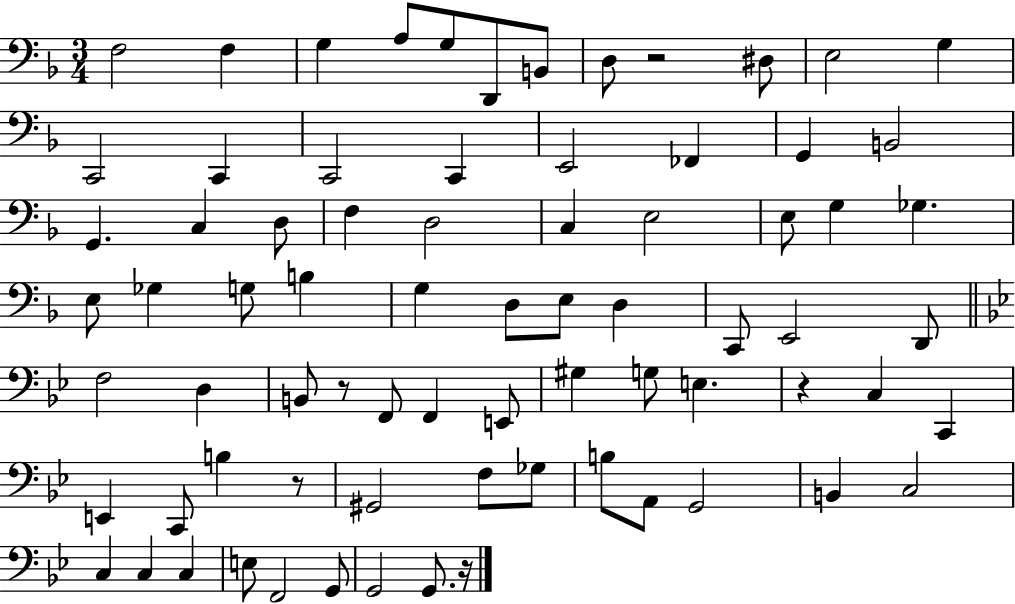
F3/h F3/q G3/q A3/e G3/e D2/e B2/e D3/e R/h D#3/e E3/h G3/q C2/h C2/q C2/h C2/q E2/h Fb2/q G2/q B2/h G2/q. C3/q D3/e F3/q D3/h C3/q E3/h E3/e G3/q Gb3/q. E3/e Gb3/q G3/e B3/q G3/q D3/e E3/e D3/q C2/e E2/h D2/e F3/h D3/q B2/e R/e F2/e F2/q E2/e G#3/q G3/e E3/q. R/q C3/q C2/q E2/q C2/e B3/q R/e G#2/h F3/e Gb3/e B3/e A2/e G2/h B2/q C3/h C3/q C3/q C3/q E3/e F2/h G2/e G2/h G2/e. R/s